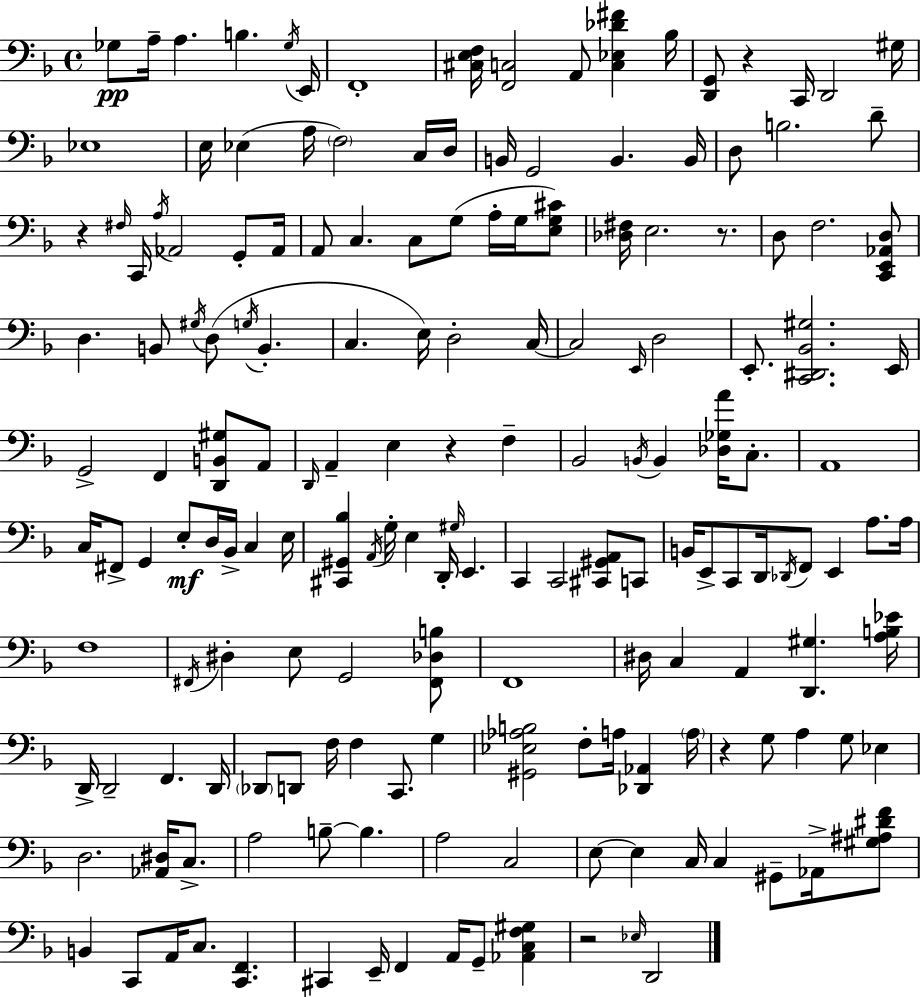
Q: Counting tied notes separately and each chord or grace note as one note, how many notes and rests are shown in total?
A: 171